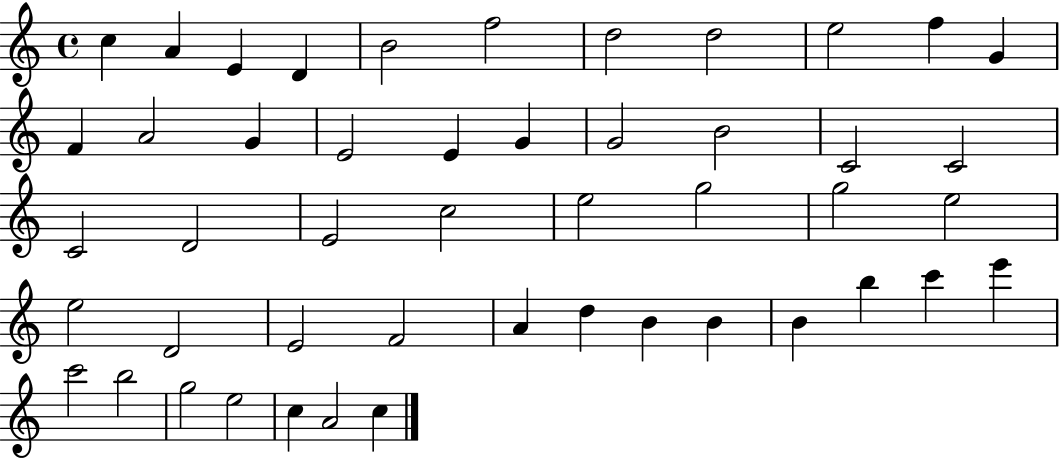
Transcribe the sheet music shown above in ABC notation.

X:1
T:
M:C
L:1/8
K:C
c2 A2 E2 D2 | B4 f4 | d4 d4 | e4 f2 G2 |
F2 A4 G2 | E4 E2 G2 | G4 B4 | C4 C4 |
C4 D4 | E4 c4 | e4 g4 | g4 e4 |
e4 D4 | E4 F4 | A2 d2 B2 B2 | B2 b2 c'2 e'2 |
c'4 b4 | g4 e4 | c2 A4 c2 |]